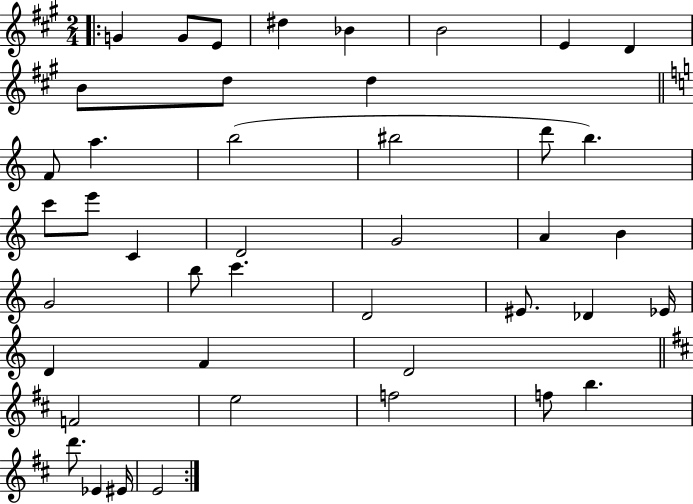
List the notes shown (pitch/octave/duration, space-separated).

G4/q G4/e E4/e D#5/q Bb4/q B4/h E4/q D4/q B4/e D5/e D5/q F4/e A5/q. B5/h B#5/h D6/e B5/q. C6/e E6/e C4/q D4/h G4/h A4/q B4/q G4/h B5/e C6/q. D4/h E#4/e. Db4/q Eb4/s D4/q F4/q D4/h F4/h E5/h F5/h F5/e B5/q. D6/e. Eb4/q E#4/s E4/h